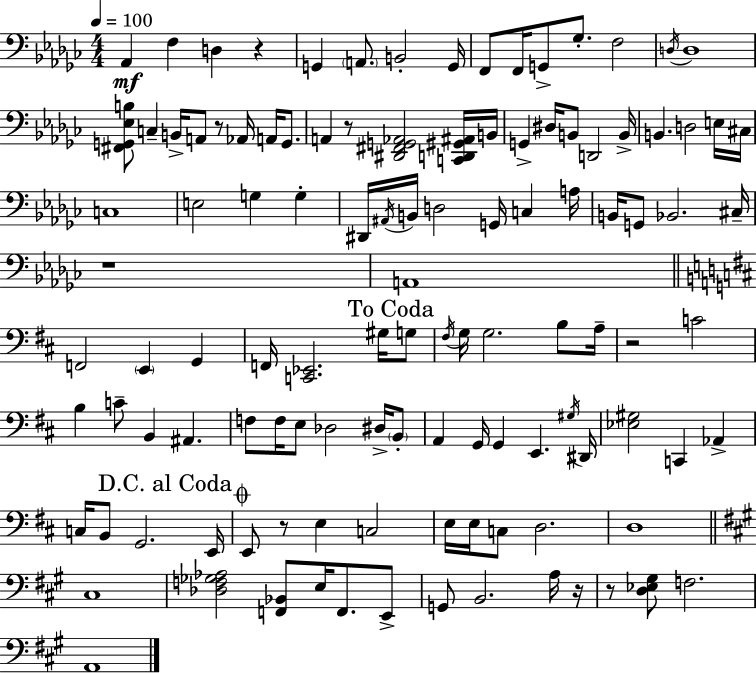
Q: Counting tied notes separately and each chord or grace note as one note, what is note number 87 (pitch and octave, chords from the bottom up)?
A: E2